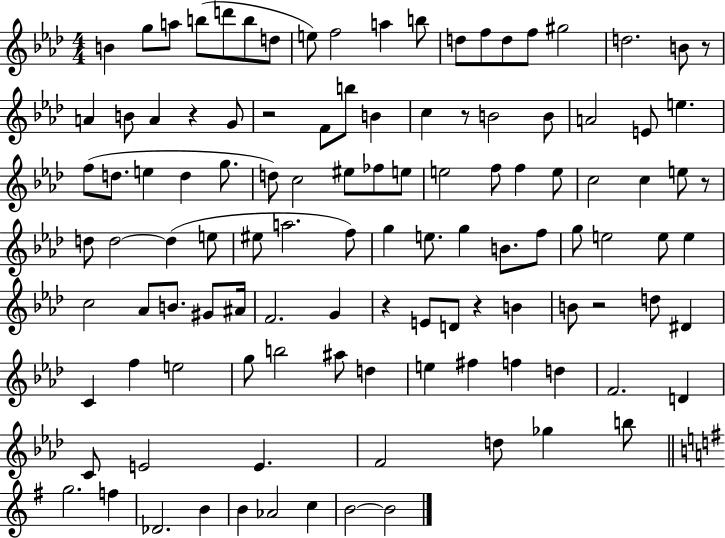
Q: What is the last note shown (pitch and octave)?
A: B4